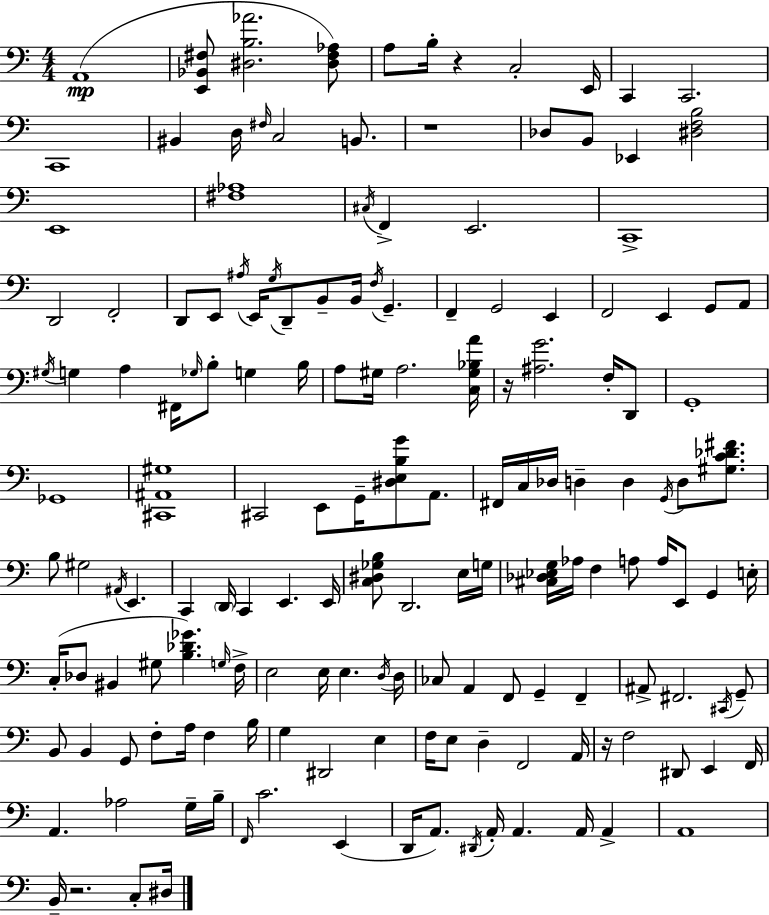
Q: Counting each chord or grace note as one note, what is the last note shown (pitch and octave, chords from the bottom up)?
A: D#3